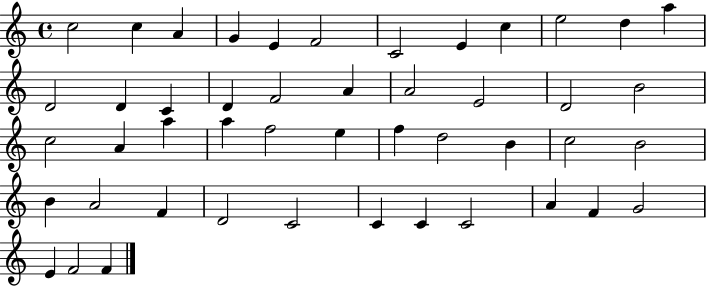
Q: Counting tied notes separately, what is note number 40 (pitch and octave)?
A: C4